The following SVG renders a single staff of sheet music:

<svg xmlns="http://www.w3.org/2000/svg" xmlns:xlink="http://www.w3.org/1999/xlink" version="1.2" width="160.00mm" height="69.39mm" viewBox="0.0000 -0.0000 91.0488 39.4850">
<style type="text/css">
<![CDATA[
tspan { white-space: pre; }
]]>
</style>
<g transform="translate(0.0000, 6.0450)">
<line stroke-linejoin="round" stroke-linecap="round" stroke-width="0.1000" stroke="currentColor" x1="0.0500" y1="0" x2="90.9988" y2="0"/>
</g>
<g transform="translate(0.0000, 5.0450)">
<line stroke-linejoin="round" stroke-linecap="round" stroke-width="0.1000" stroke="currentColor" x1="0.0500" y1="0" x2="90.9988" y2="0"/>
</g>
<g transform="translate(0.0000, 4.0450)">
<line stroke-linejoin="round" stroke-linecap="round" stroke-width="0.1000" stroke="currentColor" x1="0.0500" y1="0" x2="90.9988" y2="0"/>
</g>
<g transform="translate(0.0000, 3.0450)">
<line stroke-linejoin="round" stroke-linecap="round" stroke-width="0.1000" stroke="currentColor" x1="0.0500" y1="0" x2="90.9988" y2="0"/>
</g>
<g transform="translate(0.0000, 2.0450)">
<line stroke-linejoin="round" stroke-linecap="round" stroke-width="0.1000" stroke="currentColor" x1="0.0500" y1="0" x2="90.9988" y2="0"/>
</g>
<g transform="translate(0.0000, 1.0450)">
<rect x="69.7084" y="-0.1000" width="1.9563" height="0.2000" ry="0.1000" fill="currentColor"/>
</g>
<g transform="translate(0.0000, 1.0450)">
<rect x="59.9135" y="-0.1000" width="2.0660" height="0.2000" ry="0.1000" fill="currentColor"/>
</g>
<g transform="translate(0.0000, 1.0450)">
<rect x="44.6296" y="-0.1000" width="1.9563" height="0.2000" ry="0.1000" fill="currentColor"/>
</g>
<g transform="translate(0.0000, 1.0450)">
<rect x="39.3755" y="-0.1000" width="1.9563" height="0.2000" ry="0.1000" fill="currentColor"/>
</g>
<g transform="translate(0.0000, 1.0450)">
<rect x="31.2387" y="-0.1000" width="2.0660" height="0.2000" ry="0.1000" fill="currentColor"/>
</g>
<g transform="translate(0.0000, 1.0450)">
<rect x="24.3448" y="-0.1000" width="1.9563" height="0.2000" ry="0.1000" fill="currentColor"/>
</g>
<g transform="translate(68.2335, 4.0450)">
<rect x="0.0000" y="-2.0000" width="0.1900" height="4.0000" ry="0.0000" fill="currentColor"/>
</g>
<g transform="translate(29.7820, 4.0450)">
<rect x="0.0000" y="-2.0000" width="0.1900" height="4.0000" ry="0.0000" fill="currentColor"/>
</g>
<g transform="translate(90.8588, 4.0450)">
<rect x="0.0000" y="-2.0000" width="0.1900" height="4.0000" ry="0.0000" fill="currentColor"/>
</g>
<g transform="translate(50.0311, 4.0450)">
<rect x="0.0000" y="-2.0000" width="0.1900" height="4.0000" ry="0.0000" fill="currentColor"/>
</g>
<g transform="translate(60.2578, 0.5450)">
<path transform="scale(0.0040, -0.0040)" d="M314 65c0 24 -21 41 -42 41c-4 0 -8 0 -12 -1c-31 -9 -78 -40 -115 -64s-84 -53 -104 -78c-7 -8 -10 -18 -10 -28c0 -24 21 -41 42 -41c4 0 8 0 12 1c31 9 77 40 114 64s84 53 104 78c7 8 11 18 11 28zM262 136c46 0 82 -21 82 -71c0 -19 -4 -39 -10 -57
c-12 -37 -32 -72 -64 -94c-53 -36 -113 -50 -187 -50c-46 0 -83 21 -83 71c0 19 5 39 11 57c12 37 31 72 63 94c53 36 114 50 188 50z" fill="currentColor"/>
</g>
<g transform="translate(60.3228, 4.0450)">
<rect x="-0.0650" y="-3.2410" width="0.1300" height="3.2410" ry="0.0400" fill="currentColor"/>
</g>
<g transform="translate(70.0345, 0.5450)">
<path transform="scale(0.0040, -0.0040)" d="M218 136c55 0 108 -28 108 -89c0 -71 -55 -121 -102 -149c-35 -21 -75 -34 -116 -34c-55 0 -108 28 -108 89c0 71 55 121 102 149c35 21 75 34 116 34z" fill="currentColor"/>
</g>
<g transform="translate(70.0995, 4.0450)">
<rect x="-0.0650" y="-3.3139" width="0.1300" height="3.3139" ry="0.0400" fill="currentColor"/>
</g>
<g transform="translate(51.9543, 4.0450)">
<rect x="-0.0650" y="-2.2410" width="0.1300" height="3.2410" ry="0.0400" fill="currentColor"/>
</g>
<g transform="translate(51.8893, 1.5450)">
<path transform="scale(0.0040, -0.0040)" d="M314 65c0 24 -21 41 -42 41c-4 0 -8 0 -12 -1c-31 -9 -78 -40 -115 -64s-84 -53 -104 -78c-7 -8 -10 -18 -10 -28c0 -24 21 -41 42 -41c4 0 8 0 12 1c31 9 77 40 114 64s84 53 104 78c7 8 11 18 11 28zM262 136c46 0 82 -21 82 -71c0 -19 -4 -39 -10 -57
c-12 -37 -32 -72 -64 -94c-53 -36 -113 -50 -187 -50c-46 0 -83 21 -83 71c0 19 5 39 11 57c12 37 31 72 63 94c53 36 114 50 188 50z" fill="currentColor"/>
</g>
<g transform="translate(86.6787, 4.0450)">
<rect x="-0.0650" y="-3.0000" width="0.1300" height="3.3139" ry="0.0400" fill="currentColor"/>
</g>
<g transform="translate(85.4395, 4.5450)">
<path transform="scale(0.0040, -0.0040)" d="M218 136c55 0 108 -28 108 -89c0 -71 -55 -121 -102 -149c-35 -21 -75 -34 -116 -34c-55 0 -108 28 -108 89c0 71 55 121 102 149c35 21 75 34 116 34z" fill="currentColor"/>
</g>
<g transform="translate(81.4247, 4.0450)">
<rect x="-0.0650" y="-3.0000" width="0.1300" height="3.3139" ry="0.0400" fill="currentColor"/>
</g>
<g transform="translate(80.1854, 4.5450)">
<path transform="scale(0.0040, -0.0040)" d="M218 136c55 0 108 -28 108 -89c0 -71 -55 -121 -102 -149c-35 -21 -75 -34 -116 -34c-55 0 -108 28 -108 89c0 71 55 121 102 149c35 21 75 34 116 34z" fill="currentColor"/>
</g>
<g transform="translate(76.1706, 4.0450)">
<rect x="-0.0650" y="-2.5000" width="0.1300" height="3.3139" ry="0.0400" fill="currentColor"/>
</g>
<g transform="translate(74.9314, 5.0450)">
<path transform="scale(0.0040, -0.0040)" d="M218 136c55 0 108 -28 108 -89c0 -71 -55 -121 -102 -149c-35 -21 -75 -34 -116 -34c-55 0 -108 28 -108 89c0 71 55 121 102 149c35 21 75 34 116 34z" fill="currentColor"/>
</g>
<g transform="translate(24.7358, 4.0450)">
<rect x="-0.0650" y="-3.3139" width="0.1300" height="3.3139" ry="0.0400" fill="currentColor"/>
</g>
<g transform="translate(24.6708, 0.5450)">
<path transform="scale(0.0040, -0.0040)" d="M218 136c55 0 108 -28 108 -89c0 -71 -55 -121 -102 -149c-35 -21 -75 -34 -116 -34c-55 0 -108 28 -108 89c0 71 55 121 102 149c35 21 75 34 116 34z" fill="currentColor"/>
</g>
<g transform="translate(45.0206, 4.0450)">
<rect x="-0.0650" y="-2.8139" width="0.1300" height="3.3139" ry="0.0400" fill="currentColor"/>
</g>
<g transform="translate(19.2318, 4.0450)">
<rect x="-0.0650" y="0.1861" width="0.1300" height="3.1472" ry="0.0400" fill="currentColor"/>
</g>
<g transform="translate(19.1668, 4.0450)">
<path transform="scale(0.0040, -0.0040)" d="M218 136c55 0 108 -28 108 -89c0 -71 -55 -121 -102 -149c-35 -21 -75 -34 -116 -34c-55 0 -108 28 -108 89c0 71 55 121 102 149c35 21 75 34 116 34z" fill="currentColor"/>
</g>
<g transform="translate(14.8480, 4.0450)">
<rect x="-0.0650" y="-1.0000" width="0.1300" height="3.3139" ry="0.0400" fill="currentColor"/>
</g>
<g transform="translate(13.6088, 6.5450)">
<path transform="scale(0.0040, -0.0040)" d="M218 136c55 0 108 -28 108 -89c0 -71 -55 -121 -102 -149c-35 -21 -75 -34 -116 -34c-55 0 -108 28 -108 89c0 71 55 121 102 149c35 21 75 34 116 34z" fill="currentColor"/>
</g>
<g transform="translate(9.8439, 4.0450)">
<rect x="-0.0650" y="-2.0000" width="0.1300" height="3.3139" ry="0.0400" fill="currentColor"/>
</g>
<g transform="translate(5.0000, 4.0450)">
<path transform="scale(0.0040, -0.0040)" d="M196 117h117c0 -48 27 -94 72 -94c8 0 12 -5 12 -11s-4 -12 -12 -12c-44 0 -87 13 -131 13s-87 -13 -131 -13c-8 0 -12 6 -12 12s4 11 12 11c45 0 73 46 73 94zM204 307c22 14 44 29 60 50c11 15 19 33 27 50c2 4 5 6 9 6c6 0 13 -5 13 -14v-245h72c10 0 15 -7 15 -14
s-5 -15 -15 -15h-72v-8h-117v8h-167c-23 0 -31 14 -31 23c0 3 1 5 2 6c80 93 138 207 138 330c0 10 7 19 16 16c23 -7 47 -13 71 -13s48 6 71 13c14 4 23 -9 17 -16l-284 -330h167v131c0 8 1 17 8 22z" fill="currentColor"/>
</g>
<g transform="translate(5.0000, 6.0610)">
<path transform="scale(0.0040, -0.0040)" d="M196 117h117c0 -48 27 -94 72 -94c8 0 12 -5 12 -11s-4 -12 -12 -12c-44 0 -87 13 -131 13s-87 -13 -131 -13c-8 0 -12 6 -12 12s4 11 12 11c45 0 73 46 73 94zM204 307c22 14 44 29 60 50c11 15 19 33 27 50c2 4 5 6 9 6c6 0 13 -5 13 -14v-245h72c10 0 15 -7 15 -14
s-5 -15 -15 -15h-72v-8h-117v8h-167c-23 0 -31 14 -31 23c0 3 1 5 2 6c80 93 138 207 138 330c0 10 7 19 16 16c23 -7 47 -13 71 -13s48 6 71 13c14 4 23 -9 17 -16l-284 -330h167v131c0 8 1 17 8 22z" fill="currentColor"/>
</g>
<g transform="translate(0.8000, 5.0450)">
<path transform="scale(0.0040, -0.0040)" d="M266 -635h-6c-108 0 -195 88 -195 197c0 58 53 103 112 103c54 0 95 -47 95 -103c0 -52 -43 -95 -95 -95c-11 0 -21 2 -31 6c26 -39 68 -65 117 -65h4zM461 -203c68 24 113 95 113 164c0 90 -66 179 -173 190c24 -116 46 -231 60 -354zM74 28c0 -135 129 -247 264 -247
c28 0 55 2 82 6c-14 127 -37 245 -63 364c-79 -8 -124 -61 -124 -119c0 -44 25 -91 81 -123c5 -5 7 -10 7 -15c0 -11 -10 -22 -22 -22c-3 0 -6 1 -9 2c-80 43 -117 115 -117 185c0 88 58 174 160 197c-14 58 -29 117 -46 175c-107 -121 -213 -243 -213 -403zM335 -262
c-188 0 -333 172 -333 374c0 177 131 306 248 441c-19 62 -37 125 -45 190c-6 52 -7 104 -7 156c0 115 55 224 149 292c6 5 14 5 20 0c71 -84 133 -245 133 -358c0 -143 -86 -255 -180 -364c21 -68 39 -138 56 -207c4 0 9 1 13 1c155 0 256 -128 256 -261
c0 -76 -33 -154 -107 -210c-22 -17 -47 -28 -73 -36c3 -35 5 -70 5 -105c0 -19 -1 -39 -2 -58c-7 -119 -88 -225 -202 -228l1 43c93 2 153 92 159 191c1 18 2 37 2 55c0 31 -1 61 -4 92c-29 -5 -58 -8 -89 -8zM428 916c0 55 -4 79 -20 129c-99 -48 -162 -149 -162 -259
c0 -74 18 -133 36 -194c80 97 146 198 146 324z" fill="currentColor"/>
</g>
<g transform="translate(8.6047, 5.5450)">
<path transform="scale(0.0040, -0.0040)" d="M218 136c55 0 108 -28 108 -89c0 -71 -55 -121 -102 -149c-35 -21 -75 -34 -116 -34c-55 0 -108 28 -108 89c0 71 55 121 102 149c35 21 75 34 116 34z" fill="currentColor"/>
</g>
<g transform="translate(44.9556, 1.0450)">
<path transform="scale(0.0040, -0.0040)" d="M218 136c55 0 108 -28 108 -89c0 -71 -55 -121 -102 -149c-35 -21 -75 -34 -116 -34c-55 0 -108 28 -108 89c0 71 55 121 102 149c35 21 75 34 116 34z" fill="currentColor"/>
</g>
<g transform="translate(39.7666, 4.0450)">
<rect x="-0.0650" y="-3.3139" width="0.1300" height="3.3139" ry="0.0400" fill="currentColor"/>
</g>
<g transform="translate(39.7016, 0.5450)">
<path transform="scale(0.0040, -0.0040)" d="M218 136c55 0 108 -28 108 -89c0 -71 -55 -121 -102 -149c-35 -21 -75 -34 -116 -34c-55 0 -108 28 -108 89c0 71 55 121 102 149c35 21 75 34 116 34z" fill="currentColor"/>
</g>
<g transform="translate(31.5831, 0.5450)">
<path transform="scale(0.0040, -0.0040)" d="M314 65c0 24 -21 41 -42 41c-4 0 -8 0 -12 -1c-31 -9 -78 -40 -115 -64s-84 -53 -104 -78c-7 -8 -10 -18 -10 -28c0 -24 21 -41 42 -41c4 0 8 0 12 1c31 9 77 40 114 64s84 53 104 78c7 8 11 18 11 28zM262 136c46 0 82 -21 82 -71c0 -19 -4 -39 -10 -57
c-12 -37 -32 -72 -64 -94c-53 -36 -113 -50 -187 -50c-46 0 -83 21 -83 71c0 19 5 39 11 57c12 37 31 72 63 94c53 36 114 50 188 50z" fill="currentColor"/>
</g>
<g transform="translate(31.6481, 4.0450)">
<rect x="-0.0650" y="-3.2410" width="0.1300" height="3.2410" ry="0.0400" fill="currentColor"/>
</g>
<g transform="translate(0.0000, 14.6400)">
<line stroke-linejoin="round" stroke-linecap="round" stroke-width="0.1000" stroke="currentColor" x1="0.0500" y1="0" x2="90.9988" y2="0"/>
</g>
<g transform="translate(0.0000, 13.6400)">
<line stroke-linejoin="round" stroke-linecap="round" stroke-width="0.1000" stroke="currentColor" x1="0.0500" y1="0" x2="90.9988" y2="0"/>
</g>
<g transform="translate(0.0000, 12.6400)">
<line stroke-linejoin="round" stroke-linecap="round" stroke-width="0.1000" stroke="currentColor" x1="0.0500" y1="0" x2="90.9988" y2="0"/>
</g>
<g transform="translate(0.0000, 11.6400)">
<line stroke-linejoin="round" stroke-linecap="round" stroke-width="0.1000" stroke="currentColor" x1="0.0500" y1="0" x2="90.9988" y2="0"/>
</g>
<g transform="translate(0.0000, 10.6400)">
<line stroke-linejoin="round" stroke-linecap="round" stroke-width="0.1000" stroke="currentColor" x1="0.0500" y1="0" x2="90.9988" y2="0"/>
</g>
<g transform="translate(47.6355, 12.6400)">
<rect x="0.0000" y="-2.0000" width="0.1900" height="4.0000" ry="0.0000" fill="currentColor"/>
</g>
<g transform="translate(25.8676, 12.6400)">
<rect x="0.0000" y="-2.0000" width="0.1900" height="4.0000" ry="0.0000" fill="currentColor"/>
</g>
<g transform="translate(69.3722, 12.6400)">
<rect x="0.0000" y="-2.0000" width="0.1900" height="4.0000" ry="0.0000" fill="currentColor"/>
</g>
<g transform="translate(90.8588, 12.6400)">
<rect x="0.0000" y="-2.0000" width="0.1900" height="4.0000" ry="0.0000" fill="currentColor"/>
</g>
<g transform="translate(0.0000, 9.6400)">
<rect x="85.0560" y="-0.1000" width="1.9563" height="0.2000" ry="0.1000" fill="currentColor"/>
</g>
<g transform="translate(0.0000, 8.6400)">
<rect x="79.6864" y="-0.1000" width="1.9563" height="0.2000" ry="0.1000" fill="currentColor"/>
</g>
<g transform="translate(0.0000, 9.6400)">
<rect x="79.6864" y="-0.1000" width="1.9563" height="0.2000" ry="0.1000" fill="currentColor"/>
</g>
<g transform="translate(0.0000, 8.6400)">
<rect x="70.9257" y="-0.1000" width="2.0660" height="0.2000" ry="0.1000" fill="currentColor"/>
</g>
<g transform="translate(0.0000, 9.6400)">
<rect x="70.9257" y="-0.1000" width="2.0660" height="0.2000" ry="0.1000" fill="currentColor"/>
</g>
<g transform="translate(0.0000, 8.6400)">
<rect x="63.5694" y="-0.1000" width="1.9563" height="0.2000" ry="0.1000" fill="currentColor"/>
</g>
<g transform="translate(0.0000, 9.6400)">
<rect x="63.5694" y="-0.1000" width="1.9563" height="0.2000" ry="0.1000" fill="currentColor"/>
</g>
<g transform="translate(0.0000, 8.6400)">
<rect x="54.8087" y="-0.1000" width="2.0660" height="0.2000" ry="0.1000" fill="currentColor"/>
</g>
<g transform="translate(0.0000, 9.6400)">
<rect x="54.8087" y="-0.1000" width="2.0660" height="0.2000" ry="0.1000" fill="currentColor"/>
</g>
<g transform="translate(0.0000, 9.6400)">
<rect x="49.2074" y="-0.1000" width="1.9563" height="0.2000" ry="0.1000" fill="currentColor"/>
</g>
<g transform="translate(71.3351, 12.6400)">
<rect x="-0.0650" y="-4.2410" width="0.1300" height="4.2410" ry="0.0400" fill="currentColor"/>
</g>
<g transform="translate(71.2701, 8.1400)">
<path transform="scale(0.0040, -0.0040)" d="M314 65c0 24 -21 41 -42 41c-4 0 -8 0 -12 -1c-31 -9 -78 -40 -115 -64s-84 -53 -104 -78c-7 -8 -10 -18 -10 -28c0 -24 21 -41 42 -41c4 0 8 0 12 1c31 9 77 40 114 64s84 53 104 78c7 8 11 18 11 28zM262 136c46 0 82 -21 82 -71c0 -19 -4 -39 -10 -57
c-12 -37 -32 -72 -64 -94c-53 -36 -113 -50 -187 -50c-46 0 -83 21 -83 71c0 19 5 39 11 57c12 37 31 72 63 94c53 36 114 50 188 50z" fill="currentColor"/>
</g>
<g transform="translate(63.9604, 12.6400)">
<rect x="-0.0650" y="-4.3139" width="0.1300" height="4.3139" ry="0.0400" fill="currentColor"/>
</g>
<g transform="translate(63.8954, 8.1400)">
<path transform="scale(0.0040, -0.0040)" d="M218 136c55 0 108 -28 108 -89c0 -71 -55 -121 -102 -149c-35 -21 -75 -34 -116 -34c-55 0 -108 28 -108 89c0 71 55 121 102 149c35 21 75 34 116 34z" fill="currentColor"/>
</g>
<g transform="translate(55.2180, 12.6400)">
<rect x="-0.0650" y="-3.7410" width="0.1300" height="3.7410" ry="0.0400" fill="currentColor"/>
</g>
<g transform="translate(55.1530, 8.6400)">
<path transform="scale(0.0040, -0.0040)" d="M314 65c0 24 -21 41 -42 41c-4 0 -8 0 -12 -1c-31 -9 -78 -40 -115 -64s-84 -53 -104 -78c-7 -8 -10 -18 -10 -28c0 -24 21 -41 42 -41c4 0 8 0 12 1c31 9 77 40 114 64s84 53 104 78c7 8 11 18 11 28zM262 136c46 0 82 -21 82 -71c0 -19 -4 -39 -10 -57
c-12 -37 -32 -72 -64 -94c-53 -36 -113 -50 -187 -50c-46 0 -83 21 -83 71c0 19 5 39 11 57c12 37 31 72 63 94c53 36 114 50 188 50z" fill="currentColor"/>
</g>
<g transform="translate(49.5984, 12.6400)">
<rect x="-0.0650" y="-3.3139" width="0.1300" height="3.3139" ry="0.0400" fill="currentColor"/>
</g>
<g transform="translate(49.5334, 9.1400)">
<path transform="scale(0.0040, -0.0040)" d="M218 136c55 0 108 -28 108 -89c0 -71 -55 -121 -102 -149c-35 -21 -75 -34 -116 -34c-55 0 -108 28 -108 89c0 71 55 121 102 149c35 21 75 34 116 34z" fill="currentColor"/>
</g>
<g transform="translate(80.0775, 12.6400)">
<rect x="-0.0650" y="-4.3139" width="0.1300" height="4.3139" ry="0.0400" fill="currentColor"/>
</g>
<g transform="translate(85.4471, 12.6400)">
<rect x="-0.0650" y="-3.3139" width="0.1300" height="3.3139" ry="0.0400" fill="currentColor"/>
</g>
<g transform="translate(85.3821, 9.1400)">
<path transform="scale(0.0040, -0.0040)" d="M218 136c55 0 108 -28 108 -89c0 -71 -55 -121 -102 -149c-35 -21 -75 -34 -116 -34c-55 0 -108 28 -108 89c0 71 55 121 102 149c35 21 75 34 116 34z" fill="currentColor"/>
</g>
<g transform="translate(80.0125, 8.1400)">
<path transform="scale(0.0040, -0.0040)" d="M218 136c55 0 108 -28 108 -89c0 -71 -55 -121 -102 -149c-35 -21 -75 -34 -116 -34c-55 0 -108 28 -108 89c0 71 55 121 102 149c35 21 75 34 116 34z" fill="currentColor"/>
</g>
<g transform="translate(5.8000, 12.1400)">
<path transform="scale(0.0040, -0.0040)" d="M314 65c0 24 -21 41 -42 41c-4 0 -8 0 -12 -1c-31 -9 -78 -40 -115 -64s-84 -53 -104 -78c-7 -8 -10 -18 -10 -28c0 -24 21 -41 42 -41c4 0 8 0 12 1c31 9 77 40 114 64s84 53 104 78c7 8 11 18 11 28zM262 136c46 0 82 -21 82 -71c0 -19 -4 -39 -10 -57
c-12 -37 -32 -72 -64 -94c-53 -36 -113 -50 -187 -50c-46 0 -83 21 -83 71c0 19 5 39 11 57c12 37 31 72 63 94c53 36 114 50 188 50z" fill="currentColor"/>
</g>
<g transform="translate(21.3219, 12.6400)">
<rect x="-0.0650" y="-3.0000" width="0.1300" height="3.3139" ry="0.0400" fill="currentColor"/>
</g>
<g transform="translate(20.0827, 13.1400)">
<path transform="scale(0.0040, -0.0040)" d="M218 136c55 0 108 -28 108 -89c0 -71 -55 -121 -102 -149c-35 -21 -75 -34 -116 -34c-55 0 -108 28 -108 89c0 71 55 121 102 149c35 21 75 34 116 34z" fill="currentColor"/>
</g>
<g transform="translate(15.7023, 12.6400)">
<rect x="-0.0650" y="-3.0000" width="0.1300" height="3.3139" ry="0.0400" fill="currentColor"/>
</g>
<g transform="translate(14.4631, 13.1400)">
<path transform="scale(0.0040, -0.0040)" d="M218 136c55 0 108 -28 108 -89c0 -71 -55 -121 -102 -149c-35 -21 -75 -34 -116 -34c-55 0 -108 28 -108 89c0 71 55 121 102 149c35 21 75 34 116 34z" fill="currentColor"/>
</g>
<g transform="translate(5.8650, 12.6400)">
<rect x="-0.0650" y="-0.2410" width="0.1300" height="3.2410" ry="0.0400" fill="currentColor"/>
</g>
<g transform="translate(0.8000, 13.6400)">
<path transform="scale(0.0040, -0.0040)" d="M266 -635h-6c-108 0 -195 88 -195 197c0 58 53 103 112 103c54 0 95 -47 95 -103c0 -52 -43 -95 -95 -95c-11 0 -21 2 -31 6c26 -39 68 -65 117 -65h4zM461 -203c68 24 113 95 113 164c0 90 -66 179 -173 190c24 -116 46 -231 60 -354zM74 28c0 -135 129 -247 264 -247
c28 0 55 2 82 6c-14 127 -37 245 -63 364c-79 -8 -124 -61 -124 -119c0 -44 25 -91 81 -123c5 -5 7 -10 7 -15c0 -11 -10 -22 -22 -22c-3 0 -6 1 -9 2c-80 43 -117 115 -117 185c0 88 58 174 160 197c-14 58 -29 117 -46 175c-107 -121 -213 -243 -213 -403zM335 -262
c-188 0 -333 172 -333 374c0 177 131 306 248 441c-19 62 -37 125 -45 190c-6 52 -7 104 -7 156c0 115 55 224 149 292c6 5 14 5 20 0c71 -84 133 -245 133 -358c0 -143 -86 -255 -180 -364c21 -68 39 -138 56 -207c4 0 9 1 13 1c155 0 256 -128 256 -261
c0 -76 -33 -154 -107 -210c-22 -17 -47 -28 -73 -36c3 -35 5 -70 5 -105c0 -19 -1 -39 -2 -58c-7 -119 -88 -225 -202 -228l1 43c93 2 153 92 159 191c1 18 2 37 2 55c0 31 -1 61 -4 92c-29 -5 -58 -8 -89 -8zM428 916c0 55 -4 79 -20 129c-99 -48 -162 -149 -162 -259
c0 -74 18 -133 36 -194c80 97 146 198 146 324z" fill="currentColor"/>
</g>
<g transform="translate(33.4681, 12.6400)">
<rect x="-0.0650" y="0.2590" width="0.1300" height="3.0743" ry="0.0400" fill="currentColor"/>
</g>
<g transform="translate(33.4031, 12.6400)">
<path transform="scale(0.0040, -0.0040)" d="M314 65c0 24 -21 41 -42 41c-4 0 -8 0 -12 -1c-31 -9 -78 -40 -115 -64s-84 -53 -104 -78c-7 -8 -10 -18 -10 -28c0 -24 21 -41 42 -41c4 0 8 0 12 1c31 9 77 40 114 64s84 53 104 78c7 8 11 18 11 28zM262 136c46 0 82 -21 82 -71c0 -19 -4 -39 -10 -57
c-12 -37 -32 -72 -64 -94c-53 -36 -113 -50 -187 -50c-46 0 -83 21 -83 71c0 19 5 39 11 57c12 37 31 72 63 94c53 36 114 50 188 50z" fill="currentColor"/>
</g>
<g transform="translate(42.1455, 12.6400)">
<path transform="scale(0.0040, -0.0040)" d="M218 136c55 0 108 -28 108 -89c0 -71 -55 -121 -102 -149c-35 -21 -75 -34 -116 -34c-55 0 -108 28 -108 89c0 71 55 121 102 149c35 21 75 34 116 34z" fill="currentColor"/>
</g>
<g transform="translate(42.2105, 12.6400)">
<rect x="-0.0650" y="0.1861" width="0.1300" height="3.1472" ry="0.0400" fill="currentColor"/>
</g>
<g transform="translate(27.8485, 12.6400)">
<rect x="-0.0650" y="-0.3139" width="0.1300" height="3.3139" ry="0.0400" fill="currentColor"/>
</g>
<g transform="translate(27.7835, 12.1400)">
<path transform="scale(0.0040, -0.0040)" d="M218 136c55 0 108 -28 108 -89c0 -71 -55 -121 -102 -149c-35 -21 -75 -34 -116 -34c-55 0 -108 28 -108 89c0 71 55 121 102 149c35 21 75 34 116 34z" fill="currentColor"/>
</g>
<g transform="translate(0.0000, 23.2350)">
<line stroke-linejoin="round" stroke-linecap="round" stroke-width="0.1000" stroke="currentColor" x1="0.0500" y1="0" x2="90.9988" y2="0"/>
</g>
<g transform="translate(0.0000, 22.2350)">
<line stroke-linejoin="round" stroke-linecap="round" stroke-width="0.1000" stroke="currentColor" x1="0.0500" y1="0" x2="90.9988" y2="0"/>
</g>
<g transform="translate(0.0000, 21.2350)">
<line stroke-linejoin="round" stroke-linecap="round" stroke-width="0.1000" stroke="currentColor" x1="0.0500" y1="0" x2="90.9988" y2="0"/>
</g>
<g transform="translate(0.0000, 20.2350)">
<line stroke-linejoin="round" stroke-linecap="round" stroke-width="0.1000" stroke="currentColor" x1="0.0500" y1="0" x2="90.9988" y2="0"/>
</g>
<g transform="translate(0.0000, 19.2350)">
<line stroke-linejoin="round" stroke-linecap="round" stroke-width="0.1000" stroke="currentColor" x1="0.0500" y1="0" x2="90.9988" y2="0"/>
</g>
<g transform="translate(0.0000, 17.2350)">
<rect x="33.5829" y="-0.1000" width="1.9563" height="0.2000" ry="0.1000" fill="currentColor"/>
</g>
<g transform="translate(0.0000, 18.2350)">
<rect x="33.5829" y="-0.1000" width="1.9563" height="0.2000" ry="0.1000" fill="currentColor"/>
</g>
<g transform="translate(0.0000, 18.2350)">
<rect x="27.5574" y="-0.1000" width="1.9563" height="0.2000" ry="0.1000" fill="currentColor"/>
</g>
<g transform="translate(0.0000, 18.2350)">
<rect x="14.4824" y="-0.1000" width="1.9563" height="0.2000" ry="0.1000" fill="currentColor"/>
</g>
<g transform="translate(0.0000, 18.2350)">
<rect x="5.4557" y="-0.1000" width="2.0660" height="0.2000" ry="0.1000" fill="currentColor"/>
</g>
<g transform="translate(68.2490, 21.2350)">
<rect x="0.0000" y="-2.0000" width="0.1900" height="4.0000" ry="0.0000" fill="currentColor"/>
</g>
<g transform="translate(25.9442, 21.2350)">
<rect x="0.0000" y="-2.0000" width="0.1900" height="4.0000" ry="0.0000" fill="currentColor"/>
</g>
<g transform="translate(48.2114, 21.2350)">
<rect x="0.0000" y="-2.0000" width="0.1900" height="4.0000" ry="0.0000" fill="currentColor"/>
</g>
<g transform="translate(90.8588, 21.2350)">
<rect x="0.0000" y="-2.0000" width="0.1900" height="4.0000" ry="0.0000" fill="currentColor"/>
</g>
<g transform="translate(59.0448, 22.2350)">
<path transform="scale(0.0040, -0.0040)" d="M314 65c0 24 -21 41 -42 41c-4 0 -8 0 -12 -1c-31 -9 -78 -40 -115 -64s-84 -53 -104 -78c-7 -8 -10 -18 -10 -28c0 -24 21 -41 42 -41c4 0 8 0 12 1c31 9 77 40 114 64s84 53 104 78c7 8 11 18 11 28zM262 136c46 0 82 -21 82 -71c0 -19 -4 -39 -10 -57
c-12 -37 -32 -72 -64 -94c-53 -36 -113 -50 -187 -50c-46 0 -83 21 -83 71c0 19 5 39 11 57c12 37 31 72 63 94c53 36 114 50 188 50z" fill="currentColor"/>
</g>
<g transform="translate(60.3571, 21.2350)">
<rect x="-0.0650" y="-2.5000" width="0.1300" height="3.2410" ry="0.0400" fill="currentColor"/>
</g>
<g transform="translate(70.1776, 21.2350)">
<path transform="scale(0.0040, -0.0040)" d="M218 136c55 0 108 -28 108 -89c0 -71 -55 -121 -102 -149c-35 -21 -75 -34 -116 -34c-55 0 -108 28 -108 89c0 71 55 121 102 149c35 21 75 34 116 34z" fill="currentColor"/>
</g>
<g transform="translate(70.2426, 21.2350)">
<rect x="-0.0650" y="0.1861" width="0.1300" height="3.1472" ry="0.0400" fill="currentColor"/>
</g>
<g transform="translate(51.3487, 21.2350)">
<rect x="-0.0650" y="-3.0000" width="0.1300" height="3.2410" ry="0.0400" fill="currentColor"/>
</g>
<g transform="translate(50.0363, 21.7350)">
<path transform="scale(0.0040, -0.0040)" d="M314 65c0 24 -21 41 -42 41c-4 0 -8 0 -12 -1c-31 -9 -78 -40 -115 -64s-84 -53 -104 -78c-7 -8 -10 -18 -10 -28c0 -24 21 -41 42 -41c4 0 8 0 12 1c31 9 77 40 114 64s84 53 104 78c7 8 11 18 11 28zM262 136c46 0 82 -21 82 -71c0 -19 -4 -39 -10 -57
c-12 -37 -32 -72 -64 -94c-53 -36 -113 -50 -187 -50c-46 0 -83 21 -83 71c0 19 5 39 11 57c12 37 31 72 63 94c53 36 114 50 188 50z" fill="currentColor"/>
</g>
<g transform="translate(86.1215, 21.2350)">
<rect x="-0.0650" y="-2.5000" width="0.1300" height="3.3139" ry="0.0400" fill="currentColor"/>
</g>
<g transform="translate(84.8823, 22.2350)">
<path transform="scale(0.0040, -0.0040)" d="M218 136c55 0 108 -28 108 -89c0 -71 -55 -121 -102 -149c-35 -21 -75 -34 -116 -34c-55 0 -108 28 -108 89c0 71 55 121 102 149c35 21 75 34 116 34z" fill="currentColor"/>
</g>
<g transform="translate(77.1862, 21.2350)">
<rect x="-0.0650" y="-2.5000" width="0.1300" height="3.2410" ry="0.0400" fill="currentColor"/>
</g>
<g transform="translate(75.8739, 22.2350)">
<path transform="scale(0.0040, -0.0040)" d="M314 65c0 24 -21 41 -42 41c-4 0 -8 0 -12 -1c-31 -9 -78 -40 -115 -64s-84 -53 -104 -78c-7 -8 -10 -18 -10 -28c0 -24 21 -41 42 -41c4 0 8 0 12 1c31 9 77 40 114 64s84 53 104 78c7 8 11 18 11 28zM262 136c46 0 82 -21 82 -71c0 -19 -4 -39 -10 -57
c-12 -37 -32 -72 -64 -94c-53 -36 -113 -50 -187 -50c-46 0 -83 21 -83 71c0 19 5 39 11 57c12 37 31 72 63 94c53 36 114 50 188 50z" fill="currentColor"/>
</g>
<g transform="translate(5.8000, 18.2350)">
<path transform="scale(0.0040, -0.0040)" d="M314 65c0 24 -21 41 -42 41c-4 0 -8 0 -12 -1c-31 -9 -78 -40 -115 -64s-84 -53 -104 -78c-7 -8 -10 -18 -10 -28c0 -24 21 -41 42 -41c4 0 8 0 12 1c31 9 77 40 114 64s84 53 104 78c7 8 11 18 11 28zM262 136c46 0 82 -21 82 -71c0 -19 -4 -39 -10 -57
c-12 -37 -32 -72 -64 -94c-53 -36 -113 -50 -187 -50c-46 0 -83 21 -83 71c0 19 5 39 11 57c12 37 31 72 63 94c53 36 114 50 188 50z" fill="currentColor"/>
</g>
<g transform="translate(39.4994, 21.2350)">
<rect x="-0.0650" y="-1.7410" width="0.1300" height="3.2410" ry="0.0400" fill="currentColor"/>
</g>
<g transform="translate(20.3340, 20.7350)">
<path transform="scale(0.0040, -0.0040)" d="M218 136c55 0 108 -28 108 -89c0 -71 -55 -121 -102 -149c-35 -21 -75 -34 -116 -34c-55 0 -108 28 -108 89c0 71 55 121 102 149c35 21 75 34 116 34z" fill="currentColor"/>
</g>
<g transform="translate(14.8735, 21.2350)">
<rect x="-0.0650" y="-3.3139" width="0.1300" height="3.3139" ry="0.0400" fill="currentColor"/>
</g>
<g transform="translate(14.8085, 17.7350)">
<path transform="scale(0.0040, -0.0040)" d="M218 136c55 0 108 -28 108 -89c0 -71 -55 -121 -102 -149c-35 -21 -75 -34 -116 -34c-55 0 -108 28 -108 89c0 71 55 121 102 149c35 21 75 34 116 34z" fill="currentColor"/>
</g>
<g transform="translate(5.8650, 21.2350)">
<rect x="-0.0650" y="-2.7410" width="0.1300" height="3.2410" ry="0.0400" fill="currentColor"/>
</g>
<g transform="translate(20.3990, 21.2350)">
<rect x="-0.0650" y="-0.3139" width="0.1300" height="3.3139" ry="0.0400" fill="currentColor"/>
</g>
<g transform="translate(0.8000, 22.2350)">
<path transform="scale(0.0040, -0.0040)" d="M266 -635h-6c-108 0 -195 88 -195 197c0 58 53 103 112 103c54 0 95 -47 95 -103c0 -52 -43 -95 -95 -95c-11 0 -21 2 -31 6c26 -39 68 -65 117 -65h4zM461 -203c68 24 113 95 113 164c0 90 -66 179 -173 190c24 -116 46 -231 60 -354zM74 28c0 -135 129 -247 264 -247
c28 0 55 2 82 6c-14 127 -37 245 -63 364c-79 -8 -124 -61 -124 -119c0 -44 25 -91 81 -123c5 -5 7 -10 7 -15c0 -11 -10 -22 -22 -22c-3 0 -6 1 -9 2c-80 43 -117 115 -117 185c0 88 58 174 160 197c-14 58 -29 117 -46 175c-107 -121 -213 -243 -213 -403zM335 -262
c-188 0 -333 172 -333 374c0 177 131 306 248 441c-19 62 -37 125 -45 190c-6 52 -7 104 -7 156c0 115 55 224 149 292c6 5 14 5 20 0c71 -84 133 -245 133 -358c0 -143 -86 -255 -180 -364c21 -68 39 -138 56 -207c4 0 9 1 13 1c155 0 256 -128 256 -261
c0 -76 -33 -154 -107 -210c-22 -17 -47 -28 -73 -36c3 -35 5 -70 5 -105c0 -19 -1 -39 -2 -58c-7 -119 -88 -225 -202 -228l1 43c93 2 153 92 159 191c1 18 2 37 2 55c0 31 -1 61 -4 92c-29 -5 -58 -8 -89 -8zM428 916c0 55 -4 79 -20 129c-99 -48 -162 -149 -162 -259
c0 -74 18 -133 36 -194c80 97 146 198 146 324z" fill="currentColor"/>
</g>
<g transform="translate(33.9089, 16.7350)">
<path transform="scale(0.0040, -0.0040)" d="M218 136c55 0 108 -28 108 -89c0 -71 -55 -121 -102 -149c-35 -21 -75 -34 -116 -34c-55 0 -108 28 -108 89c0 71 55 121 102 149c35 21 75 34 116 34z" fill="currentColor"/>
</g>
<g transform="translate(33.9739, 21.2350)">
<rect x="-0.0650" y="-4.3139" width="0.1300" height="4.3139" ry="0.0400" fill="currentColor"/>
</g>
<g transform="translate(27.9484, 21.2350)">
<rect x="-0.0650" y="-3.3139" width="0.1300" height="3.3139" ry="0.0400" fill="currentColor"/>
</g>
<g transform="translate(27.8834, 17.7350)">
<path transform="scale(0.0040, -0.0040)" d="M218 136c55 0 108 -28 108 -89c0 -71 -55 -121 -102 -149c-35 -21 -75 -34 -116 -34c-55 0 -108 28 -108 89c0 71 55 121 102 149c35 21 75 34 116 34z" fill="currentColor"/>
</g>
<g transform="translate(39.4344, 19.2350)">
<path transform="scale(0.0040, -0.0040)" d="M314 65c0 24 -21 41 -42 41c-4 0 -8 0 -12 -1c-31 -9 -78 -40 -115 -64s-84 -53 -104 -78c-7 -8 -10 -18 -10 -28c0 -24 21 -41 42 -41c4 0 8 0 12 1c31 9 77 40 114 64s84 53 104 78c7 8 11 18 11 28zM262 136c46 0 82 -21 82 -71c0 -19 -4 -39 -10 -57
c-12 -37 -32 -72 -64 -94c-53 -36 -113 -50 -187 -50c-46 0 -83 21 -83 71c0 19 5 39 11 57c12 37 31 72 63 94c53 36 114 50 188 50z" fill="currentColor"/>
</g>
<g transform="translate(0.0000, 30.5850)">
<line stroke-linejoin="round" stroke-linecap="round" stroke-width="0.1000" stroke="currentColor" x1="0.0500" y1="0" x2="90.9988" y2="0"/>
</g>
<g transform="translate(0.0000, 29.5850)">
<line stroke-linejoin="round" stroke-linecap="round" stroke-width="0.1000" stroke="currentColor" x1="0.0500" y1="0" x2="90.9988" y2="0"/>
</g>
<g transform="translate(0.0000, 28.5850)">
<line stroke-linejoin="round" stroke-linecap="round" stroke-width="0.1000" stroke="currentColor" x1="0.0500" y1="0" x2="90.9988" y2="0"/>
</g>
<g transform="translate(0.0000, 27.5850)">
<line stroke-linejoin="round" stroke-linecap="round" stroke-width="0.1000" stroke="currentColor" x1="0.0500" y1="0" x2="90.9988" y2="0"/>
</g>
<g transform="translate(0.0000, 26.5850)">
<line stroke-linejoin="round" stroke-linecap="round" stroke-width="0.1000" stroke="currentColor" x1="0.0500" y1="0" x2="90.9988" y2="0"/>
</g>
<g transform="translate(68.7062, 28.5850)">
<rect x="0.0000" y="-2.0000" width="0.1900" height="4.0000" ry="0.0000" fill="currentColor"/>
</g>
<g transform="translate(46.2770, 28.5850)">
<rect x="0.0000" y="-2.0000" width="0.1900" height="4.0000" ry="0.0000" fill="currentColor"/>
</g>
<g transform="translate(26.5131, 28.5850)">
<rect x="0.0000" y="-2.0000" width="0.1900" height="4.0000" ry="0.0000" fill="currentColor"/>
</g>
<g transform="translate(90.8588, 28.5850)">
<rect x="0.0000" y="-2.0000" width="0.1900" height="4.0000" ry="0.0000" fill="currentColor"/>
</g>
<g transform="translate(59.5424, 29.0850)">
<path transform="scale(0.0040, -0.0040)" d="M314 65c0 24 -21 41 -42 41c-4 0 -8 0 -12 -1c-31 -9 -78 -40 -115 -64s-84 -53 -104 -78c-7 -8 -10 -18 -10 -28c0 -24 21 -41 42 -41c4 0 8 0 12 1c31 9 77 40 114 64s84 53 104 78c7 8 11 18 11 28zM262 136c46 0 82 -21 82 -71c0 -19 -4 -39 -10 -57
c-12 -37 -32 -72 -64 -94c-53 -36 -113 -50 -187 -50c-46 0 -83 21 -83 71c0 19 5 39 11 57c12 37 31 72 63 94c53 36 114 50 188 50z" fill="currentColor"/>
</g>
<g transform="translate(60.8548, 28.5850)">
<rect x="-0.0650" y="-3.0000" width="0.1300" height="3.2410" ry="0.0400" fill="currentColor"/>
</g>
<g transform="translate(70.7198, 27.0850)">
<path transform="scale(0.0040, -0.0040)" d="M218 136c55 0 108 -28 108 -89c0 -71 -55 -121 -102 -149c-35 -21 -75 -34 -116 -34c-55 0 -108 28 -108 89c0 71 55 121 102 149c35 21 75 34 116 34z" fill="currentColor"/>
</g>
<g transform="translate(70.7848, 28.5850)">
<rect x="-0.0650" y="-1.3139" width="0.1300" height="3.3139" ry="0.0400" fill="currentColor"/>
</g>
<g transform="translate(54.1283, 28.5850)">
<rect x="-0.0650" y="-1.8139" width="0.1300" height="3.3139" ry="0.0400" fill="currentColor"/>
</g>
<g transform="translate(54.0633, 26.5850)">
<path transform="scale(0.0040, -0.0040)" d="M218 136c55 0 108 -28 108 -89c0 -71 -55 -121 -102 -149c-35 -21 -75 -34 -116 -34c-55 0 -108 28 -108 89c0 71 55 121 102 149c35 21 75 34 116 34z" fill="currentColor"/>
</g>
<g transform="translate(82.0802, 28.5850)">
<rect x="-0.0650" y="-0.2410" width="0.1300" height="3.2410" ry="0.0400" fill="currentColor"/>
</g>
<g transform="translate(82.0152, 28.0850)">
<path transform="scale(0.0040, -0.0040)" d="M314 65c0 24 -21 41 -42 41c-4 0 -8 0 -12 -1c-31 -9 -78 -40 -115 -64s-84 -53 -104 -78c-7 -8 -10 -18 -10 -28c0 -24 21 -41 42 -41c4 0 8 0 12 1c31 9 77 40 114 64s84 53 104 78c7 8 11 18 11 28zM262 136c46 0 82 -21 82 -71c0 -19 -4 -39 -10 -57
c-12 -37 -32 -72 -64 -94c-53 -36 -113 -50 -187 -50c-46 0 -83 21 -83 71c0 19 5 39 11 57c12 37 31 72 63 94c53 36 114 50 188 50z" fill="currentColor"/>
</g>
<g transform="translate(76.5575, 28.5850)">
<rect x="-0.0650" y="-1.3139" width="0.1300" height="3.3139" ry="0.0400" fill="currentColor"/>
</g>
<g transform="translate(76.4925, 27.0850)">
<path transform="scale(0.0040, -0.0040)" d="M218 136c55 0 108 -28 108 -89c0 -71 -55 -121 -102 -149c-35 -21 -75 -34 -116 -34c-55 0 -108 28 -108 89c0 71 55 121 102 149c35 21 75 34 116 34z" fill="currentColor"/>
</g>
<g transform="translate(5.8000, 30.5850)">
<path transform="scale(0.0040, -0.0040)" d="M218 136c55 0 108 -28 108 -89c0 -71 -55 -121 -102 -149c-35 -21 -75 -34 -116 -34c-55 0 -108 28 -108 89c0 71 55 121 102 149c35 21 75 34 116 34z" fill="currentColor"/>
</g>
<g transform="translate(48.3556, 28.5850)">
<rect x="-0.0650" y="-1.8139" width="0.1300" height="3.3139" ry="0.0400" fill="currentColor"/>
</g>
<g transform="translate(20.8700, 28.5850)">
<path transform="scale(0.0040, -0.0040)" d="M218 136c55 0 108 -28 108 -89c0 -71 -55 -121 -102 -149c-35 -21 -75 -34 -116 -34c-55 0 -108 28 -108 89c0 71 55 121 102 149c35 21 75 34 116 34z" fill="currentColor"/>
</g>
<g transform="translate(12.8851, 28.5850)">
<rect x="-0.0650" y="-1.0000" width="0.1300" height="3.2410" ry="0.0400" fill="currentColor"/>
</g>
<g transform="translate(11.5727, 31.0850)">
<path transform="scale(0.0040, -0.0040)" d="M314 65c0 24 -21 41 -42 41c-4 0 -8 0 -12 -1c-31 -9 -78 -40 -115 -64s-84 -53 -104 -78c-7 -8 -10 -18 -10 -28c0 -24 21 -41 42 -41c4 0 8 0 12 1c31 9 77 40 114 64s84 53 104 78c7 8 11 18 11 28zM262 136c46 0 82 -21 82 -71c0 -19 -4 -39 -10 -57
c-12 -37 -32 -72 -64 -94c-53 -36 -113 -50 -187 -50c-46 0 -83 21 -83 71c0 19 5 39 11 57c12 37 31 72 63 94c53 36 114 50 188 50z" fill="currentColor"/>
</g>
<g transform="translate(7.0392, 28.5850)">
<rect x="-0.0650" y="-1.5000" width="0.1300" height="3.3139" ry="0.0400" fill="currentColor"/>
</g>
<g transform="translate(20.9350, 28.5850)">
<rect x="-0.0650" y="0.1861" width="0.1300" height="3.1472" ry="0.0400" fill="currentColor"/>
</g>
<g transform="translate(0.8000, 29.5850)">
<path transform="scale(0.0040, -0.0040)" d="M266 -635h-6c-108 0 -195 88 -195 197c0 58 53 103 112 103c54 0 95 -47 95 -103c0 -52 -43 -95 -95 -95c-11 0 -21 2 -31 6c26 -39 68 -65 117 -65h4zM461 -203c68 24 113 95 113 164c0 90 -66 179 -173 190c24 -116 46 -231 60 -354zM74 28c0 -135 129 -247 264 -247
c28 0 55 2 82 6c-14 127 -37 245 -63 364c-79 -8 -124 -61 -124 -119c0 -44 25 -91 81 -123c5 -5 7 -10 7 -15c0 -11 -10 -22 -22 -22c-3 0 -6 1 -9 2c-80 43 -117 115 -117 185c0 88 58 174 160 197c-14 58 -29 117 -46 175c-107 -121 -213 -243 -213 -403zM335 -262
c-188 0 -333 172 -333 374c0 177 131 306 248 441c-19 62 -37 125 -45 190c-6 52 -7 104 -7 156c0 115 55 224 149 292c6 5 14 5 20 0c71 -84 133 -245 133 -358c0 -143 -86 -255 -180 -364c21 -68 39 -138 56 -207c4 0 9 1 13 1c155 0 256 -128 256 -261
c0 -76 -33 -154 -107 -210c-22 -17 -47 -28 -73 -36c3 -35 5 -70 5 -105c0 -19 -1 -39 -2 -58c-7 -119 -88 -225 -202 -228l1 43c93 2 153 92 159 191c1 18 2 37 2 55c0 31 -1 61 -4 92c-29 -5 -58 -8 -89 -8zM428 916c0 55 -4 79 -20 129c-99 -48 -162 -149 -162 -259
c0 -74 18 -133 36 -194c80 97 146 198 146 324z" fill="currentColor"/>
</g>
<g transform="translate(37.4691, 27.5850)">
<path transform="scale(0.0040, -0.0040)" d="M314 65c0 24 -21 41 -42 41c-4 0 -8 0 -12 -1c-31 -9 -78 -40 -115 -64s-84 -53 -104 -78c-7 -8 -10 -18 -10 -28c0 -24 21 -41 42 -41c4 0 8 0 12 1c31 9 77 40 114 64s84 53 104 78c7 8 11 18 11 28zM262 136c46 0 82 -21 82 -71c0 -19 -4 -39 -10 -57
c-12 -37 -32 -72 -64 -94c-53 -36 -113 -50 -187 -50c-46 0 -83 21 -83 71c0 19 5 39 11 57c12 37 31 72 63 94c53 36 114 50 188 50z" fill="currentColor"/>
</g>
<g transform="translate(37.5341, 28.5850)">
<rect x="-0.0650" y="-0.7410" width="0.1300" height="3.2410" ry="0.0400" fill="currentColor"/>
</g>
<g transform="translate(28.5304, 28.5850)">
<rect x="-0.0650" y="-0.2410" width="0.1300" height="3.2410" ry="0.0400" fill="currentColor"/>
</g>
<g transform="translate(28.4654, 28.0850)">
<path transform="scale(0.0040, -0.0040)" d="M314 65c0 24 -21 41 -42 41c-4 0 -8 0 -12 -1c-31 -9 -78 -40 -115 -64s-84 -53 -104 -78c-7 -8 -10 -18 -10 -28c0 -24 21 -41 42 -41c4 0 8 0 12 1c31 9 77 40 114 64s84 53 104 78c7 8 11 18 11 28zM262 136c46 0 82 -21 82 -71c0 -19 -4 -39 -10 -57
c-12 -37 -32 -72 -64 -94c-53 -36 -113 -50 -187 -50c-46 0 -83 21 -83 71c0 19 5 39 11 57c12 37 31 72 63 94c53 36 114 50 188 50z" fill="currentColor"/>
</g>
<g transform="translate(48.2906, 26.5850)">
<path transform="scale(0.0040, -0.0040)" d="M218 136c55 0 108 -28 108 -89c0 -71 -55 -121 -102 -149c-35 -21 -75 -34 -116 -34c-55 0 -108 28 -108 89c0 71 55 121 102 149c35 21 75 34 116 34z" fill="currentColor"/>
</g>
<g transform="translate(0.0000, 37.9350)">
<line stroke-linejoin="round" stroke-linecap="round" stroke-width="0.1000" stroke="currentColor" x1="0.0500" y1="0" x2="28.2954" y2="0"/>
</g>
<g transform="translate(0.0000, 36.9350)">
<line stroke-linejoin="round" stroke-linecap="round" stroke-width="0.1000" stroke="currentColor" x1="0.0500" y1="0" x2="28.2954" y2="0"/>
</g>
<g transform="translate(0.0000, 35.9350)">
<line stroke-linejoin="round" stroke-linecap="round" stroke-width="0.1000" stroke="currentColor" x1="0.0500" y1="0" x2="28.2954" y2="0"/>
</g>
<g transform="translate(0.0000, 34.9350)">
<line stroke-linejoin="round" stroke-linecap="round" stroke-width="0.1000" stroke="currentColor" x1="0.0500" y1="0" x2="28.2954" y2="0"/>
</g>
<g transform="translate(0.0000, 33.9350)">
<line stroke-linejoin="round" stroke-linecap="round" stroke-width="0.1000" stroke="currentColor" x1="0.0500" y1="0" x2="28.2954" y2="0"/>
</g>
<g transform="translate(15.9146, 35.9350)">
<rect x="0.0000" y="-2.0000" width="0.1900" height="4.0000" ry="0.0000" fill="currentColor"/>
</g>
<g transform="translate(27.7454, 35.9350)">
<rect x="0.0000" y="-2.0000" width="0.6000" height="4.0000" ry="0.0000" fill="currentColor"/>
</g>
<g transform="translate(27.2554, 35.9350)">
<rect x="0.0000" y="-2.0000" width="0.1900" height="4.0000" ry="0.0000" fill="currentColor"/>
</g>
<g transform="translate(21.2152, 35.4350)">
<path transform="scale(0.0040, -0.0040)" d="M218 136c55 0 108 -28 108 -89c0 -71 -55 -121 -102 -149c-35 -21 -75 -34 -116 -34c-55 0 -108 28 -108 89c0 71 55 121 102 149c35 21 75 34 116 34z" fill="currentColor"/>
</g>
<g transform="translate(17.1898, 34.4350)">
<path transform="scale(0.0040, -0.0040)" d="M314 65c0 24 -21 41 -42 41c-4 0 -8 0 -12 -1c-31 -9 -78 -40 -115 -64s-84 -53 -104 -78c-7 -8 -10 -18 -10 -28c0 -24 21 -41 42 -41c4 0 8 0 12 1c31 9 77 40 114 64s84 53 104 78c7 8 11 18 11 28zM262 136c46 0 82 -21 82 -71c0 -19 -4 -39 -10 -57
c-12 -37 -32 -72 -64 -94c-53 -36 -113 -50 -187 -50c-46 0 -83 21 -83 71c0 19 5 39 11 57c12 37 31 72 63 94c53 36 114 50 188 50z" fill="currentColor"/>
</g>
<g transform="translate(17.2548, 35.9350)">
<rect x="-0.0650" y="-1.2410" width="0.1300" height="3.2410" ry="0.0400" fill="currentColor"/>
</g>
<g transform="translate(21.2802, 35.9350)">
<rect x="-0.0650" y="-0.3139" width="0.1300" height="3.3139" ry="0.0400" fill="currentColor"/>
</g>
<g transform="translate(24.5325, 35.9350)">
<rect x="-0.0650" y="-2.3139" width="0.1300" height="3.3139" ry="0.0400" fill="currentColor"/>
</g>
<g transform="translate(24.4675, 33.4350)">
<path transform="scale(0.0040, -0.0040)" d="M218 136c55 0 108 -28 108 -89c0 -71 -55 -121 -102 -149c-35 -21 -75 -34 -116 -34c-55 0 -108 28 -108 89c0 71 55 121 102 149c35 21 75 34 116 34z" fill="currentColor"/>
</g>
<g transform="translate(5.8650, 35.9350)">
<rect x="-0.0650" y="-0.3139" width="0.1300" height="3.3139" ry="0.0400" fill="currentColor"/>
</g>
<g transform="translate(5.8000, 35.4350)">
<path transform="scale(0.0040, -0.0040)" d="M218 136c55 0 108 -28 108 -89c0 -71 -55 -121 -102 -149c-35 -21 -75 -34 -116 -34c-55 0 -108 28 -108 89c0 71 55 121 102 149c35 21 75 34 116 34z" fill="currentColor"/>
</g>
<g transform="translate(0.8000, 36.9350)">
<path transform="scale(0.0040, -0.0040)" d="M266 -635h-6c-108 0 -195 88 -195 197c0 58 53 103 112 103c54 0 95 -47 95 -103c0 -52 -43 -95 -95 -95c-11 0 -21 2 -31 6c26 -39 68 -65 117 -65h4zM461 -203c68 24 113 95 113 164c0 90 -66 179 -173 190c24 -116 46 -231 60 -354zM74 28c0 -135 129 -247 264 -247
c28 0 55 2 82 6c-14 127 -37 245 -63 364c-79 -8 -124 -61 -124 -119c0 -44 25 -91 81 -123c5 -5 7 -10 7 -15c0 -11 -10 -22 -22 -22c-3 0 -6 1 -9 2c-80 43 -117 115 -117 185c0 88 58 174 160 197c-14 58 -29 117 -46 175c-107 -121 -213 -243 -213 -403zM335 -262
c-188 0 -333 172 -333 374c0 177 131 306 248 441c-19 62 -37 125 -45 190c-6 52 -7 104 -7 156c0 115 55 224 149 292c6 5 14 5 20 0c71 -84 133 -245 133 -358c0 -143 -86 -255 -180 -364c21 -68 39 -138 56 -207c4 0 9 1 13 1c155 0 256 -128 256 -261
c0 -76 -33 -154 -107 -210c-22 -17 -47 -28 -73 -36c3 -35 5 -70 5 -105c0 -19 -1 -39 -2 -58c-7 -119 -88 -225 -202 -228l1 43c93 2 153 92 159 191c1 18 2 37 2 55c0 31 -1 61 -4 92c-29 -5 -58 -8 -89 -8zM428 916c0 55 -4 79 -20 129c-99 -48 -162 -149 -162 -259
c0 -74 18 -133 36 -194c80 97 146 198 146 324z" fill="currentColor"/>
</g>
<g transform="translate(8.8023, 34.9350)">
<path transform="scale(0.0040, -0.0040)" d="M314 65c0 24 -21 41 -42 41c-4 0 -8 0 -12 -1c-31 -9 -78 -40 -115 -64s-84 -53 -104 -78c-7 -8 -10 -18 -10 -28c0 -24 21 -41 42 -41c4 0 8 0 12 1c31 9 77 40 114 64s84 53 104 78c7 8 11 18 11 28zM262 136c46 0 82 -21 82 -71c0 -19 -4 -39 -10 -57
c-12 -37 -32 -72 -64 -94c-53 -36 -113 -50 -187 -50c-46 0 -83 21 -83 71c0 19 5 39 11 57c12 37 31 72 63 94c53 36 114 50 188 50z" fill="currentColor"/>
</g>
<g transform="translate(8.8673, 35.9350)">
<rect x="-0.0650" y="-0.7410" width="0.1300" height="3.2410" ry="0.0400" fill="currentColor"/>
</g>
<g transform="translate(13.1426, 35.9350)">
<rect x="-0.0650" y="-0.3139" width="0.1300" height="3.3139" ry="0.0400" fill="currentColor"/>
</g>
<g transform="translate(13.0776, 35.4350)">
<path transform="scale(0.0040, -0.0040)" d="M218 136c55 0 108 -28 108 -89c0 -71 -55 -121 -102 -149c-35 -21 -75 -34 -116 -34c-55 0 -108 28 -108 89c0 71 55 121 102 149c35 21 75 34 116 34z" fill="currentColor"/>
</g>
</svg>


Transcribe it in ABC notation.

X:1
T:
M:4/4
L:1/8
K:C
F2 D2 B2 b2 | b4 b2 a2 | g4 b4 | b2 G2 A2 A2 |
c4 A2 A2 | c2 B4 B2 | b2 c'4 d'2 | d'4 d'2 b2 |
a4 b2 c2 | b2 d'2 f4 | A4 G4 | B2 G4 G2 |
E2 D4 B2 | c4 d4 | f2 f2 A4 | e2 e2 c4 |
c2 d4 c2 | e4 c2 g2 |]